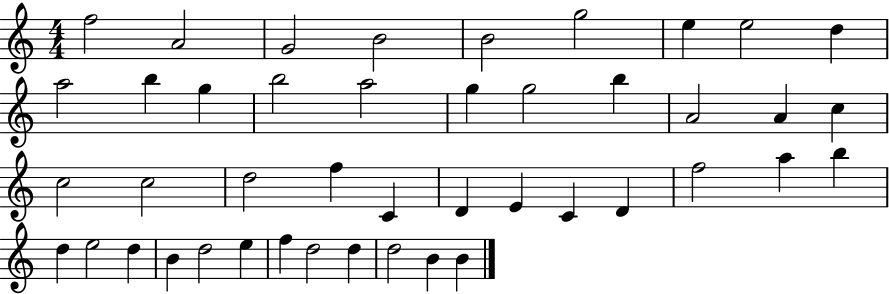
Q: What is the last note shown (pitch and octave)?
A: B4